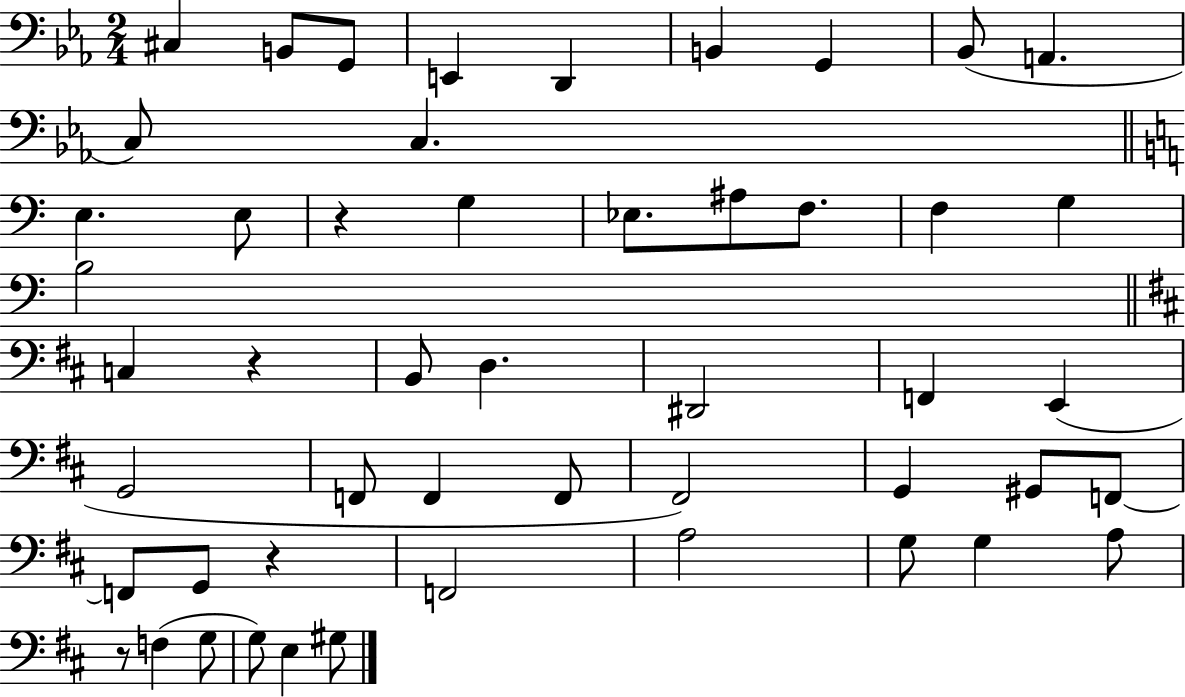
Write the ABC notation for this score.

X:1
T:
M:2/4
L:1/8
K:Eb clef=bass
^C,2 =B,, G,, | =E,,2 D,,2 | =B,,2 G,,2 | (B,, =A,,3 |
C,) C,3 ||
K:C clef=bass
E,3 E, | z2 G,2 | _E,3/2 ^A, F,3/2 | F,2 G,2 |
B,4 ||
K:D clef=bass
=C,2 z2 | B,, D,3 | ^D,,4 | =F,,2 (E,,2 |
G,,4 | =F,, =F,,2 =F,, | F,,4) | G,,2 ^G,, =F,,- |
=F,, G,, z2 | =F,,4 | A,4 | G, G,2 A, |
z (=F,2 G, | G,) E,2 ^G, |]